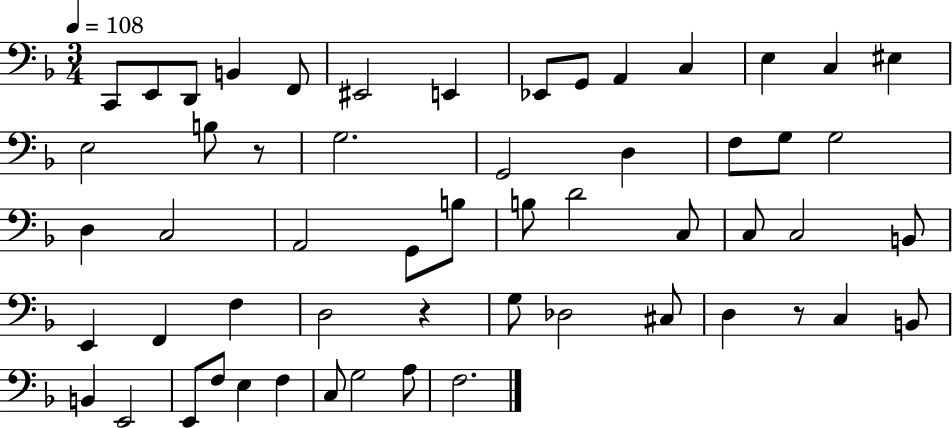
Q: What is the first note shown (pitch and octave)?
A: C2